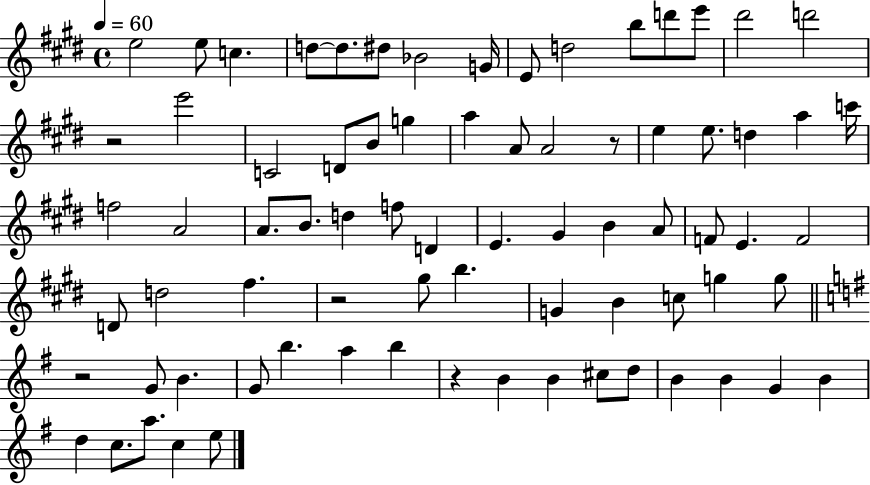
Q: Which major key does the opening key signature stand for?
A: E major